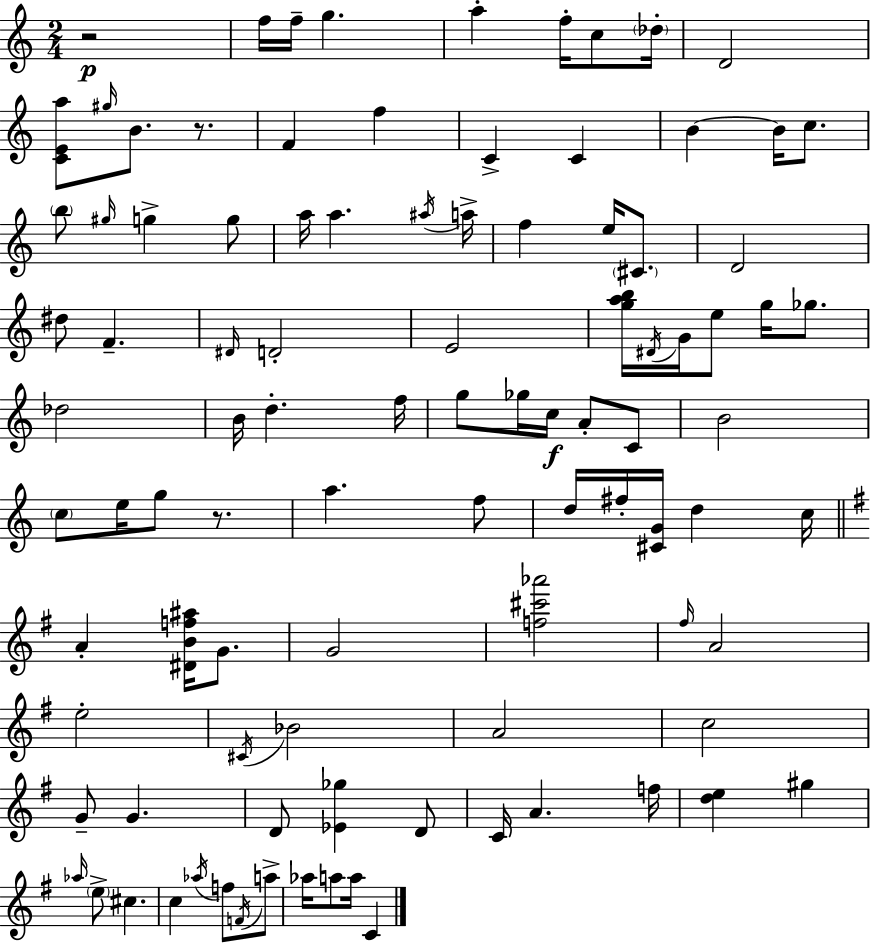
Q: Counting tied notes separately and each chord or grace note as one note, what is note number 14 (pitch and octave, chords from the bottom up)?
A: C4